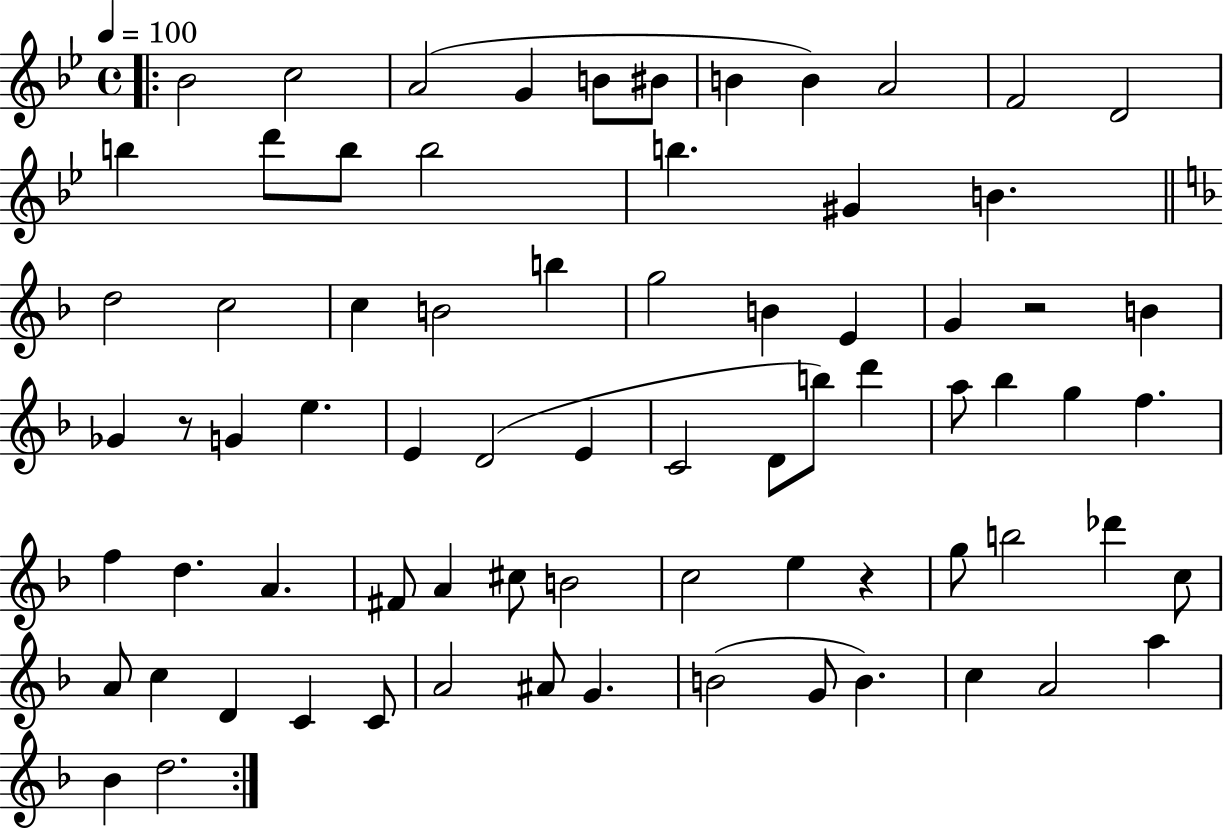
Bb4/h C5/h A4/h G4/q B4/e B#4/e B4/q B4/q A4/h F4/h D4/h B5/q D6/e B5/e B5/h B5/q. G#4/q B4/q. D5/h C5/h C5/q B4/h B5/q G5/h B4/q E4/q G4/q R/h B4/q Gb4/q R/e G4/q E5/q. E4/q D4/h E4/q C4/h D4/e B5/e D6/q A5/e Bb5/q G5/q F5/q. F5/q D5/q. A4/q. F#4/e A4/q C#5/e B4/h C5/h E5/q R/q G5/e B5/h Db6/q C5/e A4/e C5/q D4/q C4/q C4/e A4/h A#4/e G4/q. B4/h G4/e B4/q. C5/q A4/h A5/q Bb4/q D5/h.